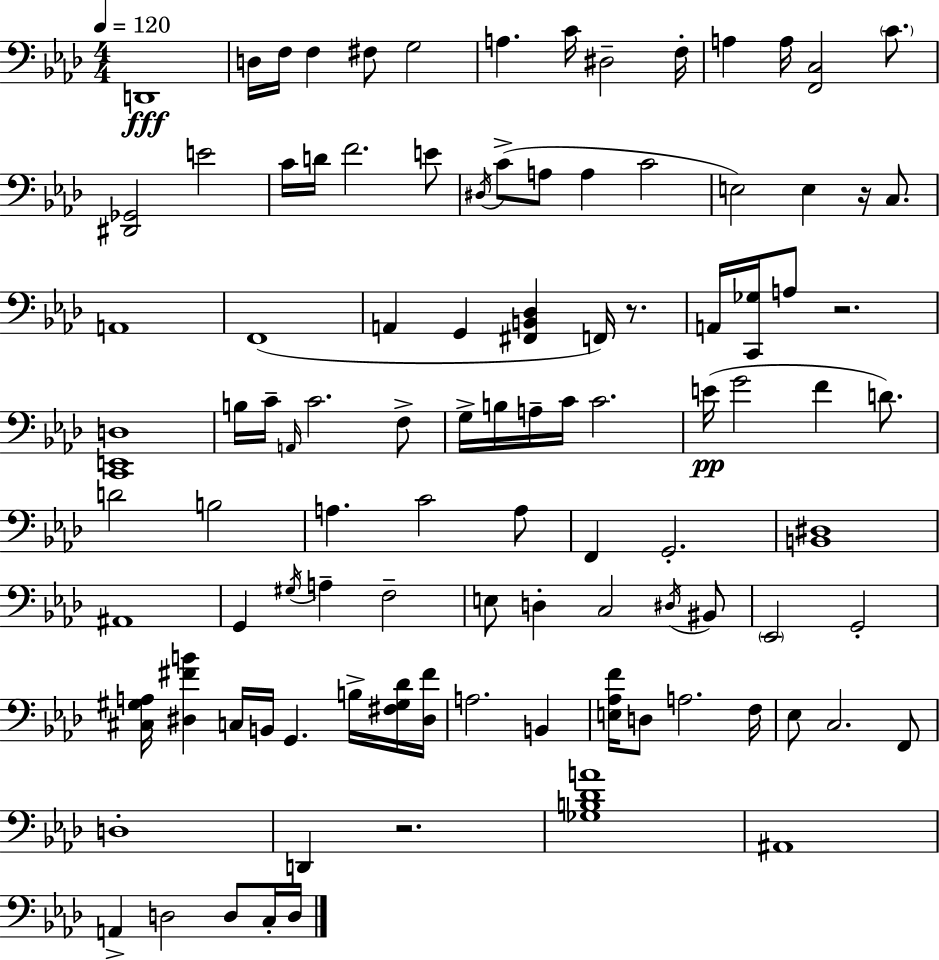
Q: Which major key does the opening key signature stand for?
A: Ab major